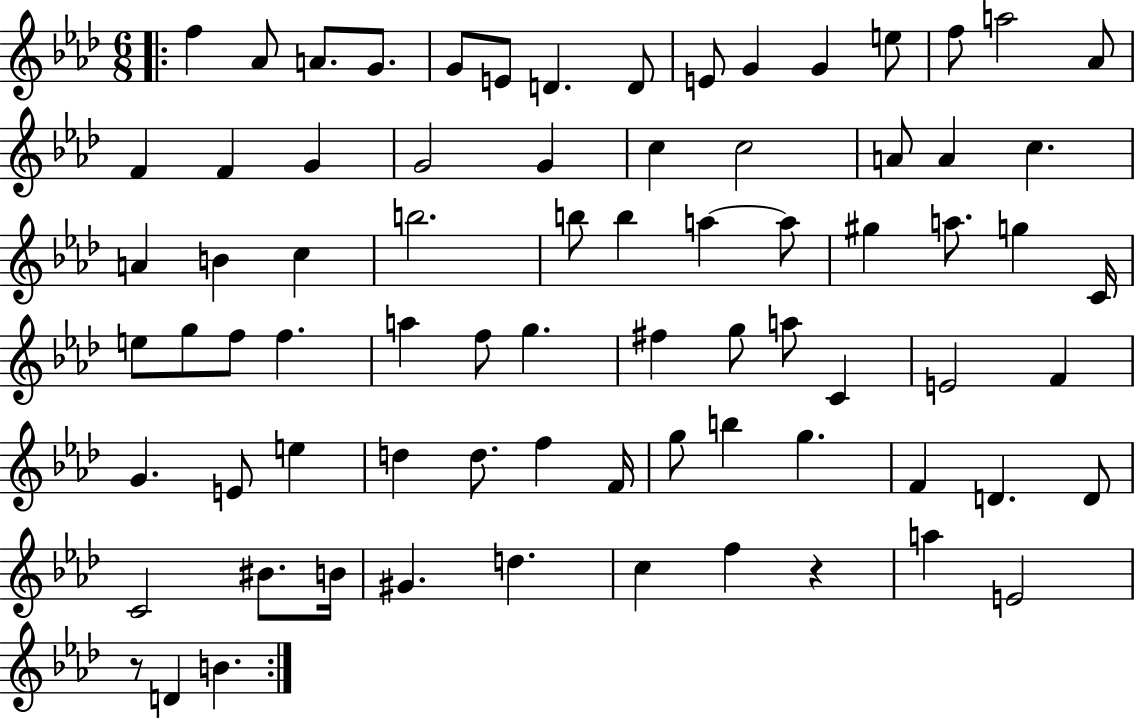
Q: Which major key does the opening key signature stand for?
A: Ab major